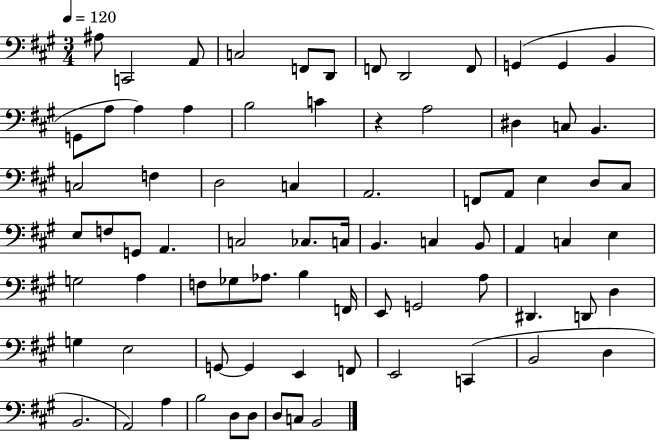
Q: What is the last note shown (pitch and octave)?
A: B2